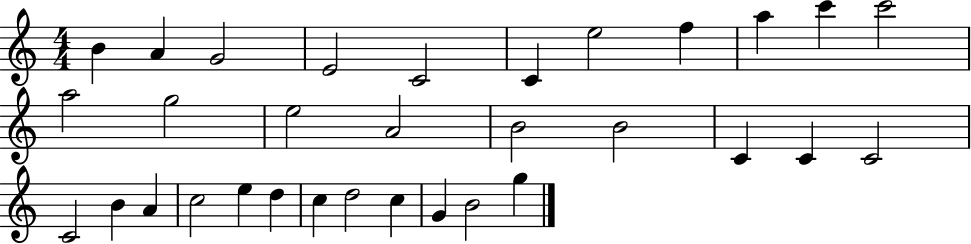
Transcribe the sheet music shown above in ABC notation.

X:1
T:
M:4/4
L:1/8
K:C
B2 A2 G4 | E4 C4 | C2 e4 f2 | a2 c'2 c'4 |
a4 g4 | e4 A4 | B4 B4 | C2 C2 C4 |
C4 B2 A2 | c4 e2 d2 | c2 d4 c2 | G2 B4 g2 |]